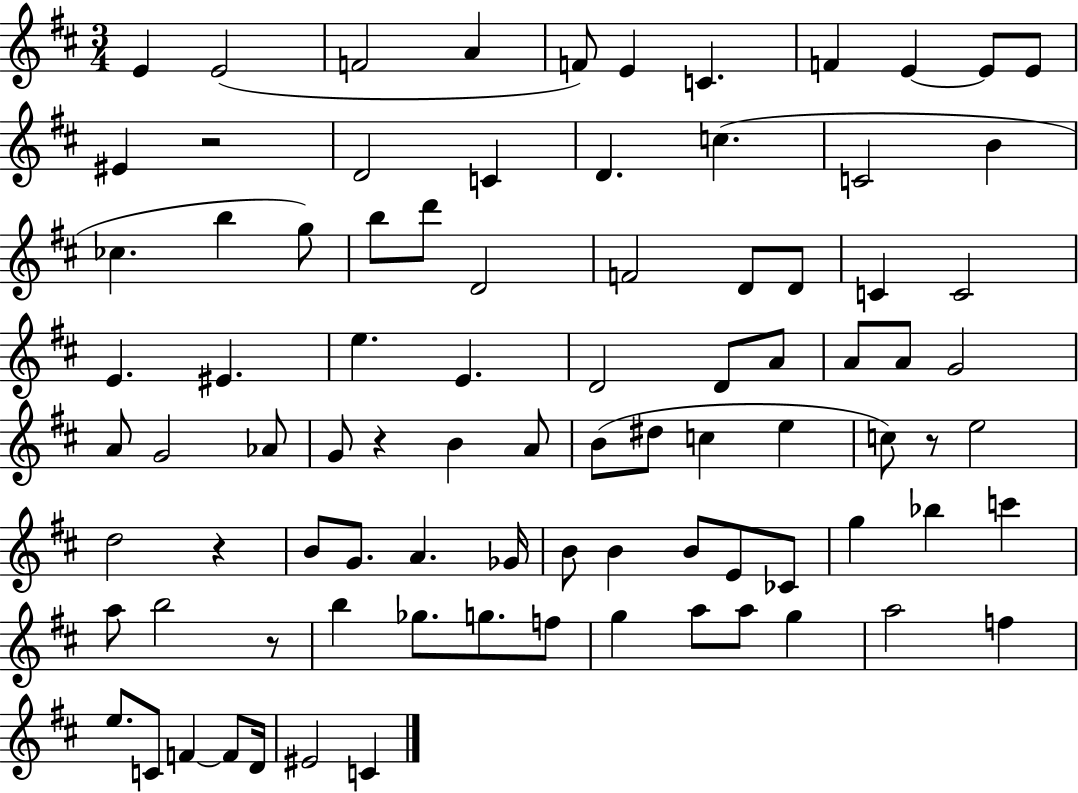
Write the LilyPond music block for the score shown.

{
  \clef treble
  \numericTimeSignature
  \time 3/4
  \key d \major
  e'4 e'2( | f'2 a'4 | f'8) e'4 c'4. | f'4 e'4~ e'8 e'8 | \break eis'4 r2 | d'2 c'4 | d'4. c''4.( | c'2 b'4 | \break ces''4. b''4 g''8) | b''8 d'''8 d'2 | f'2 d'8 d'8 | c'4 c'2 | \break e'4. eis'4. | e''4. e'4. | d'2 d'8 a'8 | a'8 a'8 g'2 | \break a'8 g'2 aes'8 | g'8 r4 b'4 a'8 | b'8( dis''8 c''4 e''4 | c''8) r8 e''2 | \break d''2 r4 | b'8 g'8. a'4. ges'16 | b'8 b'4 b'8 e'8 ces'8 | g''4 bes''4 c'''4 | \break a''8 b''2 r8 | b''4 ges''8. g''8. f''8 | g''4 a''8 a''8 g''4 | a''2 f''4 | \break e''8. c'8 f'4~ f'8 d'16 | eis'2 c'4 | \bar "|."
}